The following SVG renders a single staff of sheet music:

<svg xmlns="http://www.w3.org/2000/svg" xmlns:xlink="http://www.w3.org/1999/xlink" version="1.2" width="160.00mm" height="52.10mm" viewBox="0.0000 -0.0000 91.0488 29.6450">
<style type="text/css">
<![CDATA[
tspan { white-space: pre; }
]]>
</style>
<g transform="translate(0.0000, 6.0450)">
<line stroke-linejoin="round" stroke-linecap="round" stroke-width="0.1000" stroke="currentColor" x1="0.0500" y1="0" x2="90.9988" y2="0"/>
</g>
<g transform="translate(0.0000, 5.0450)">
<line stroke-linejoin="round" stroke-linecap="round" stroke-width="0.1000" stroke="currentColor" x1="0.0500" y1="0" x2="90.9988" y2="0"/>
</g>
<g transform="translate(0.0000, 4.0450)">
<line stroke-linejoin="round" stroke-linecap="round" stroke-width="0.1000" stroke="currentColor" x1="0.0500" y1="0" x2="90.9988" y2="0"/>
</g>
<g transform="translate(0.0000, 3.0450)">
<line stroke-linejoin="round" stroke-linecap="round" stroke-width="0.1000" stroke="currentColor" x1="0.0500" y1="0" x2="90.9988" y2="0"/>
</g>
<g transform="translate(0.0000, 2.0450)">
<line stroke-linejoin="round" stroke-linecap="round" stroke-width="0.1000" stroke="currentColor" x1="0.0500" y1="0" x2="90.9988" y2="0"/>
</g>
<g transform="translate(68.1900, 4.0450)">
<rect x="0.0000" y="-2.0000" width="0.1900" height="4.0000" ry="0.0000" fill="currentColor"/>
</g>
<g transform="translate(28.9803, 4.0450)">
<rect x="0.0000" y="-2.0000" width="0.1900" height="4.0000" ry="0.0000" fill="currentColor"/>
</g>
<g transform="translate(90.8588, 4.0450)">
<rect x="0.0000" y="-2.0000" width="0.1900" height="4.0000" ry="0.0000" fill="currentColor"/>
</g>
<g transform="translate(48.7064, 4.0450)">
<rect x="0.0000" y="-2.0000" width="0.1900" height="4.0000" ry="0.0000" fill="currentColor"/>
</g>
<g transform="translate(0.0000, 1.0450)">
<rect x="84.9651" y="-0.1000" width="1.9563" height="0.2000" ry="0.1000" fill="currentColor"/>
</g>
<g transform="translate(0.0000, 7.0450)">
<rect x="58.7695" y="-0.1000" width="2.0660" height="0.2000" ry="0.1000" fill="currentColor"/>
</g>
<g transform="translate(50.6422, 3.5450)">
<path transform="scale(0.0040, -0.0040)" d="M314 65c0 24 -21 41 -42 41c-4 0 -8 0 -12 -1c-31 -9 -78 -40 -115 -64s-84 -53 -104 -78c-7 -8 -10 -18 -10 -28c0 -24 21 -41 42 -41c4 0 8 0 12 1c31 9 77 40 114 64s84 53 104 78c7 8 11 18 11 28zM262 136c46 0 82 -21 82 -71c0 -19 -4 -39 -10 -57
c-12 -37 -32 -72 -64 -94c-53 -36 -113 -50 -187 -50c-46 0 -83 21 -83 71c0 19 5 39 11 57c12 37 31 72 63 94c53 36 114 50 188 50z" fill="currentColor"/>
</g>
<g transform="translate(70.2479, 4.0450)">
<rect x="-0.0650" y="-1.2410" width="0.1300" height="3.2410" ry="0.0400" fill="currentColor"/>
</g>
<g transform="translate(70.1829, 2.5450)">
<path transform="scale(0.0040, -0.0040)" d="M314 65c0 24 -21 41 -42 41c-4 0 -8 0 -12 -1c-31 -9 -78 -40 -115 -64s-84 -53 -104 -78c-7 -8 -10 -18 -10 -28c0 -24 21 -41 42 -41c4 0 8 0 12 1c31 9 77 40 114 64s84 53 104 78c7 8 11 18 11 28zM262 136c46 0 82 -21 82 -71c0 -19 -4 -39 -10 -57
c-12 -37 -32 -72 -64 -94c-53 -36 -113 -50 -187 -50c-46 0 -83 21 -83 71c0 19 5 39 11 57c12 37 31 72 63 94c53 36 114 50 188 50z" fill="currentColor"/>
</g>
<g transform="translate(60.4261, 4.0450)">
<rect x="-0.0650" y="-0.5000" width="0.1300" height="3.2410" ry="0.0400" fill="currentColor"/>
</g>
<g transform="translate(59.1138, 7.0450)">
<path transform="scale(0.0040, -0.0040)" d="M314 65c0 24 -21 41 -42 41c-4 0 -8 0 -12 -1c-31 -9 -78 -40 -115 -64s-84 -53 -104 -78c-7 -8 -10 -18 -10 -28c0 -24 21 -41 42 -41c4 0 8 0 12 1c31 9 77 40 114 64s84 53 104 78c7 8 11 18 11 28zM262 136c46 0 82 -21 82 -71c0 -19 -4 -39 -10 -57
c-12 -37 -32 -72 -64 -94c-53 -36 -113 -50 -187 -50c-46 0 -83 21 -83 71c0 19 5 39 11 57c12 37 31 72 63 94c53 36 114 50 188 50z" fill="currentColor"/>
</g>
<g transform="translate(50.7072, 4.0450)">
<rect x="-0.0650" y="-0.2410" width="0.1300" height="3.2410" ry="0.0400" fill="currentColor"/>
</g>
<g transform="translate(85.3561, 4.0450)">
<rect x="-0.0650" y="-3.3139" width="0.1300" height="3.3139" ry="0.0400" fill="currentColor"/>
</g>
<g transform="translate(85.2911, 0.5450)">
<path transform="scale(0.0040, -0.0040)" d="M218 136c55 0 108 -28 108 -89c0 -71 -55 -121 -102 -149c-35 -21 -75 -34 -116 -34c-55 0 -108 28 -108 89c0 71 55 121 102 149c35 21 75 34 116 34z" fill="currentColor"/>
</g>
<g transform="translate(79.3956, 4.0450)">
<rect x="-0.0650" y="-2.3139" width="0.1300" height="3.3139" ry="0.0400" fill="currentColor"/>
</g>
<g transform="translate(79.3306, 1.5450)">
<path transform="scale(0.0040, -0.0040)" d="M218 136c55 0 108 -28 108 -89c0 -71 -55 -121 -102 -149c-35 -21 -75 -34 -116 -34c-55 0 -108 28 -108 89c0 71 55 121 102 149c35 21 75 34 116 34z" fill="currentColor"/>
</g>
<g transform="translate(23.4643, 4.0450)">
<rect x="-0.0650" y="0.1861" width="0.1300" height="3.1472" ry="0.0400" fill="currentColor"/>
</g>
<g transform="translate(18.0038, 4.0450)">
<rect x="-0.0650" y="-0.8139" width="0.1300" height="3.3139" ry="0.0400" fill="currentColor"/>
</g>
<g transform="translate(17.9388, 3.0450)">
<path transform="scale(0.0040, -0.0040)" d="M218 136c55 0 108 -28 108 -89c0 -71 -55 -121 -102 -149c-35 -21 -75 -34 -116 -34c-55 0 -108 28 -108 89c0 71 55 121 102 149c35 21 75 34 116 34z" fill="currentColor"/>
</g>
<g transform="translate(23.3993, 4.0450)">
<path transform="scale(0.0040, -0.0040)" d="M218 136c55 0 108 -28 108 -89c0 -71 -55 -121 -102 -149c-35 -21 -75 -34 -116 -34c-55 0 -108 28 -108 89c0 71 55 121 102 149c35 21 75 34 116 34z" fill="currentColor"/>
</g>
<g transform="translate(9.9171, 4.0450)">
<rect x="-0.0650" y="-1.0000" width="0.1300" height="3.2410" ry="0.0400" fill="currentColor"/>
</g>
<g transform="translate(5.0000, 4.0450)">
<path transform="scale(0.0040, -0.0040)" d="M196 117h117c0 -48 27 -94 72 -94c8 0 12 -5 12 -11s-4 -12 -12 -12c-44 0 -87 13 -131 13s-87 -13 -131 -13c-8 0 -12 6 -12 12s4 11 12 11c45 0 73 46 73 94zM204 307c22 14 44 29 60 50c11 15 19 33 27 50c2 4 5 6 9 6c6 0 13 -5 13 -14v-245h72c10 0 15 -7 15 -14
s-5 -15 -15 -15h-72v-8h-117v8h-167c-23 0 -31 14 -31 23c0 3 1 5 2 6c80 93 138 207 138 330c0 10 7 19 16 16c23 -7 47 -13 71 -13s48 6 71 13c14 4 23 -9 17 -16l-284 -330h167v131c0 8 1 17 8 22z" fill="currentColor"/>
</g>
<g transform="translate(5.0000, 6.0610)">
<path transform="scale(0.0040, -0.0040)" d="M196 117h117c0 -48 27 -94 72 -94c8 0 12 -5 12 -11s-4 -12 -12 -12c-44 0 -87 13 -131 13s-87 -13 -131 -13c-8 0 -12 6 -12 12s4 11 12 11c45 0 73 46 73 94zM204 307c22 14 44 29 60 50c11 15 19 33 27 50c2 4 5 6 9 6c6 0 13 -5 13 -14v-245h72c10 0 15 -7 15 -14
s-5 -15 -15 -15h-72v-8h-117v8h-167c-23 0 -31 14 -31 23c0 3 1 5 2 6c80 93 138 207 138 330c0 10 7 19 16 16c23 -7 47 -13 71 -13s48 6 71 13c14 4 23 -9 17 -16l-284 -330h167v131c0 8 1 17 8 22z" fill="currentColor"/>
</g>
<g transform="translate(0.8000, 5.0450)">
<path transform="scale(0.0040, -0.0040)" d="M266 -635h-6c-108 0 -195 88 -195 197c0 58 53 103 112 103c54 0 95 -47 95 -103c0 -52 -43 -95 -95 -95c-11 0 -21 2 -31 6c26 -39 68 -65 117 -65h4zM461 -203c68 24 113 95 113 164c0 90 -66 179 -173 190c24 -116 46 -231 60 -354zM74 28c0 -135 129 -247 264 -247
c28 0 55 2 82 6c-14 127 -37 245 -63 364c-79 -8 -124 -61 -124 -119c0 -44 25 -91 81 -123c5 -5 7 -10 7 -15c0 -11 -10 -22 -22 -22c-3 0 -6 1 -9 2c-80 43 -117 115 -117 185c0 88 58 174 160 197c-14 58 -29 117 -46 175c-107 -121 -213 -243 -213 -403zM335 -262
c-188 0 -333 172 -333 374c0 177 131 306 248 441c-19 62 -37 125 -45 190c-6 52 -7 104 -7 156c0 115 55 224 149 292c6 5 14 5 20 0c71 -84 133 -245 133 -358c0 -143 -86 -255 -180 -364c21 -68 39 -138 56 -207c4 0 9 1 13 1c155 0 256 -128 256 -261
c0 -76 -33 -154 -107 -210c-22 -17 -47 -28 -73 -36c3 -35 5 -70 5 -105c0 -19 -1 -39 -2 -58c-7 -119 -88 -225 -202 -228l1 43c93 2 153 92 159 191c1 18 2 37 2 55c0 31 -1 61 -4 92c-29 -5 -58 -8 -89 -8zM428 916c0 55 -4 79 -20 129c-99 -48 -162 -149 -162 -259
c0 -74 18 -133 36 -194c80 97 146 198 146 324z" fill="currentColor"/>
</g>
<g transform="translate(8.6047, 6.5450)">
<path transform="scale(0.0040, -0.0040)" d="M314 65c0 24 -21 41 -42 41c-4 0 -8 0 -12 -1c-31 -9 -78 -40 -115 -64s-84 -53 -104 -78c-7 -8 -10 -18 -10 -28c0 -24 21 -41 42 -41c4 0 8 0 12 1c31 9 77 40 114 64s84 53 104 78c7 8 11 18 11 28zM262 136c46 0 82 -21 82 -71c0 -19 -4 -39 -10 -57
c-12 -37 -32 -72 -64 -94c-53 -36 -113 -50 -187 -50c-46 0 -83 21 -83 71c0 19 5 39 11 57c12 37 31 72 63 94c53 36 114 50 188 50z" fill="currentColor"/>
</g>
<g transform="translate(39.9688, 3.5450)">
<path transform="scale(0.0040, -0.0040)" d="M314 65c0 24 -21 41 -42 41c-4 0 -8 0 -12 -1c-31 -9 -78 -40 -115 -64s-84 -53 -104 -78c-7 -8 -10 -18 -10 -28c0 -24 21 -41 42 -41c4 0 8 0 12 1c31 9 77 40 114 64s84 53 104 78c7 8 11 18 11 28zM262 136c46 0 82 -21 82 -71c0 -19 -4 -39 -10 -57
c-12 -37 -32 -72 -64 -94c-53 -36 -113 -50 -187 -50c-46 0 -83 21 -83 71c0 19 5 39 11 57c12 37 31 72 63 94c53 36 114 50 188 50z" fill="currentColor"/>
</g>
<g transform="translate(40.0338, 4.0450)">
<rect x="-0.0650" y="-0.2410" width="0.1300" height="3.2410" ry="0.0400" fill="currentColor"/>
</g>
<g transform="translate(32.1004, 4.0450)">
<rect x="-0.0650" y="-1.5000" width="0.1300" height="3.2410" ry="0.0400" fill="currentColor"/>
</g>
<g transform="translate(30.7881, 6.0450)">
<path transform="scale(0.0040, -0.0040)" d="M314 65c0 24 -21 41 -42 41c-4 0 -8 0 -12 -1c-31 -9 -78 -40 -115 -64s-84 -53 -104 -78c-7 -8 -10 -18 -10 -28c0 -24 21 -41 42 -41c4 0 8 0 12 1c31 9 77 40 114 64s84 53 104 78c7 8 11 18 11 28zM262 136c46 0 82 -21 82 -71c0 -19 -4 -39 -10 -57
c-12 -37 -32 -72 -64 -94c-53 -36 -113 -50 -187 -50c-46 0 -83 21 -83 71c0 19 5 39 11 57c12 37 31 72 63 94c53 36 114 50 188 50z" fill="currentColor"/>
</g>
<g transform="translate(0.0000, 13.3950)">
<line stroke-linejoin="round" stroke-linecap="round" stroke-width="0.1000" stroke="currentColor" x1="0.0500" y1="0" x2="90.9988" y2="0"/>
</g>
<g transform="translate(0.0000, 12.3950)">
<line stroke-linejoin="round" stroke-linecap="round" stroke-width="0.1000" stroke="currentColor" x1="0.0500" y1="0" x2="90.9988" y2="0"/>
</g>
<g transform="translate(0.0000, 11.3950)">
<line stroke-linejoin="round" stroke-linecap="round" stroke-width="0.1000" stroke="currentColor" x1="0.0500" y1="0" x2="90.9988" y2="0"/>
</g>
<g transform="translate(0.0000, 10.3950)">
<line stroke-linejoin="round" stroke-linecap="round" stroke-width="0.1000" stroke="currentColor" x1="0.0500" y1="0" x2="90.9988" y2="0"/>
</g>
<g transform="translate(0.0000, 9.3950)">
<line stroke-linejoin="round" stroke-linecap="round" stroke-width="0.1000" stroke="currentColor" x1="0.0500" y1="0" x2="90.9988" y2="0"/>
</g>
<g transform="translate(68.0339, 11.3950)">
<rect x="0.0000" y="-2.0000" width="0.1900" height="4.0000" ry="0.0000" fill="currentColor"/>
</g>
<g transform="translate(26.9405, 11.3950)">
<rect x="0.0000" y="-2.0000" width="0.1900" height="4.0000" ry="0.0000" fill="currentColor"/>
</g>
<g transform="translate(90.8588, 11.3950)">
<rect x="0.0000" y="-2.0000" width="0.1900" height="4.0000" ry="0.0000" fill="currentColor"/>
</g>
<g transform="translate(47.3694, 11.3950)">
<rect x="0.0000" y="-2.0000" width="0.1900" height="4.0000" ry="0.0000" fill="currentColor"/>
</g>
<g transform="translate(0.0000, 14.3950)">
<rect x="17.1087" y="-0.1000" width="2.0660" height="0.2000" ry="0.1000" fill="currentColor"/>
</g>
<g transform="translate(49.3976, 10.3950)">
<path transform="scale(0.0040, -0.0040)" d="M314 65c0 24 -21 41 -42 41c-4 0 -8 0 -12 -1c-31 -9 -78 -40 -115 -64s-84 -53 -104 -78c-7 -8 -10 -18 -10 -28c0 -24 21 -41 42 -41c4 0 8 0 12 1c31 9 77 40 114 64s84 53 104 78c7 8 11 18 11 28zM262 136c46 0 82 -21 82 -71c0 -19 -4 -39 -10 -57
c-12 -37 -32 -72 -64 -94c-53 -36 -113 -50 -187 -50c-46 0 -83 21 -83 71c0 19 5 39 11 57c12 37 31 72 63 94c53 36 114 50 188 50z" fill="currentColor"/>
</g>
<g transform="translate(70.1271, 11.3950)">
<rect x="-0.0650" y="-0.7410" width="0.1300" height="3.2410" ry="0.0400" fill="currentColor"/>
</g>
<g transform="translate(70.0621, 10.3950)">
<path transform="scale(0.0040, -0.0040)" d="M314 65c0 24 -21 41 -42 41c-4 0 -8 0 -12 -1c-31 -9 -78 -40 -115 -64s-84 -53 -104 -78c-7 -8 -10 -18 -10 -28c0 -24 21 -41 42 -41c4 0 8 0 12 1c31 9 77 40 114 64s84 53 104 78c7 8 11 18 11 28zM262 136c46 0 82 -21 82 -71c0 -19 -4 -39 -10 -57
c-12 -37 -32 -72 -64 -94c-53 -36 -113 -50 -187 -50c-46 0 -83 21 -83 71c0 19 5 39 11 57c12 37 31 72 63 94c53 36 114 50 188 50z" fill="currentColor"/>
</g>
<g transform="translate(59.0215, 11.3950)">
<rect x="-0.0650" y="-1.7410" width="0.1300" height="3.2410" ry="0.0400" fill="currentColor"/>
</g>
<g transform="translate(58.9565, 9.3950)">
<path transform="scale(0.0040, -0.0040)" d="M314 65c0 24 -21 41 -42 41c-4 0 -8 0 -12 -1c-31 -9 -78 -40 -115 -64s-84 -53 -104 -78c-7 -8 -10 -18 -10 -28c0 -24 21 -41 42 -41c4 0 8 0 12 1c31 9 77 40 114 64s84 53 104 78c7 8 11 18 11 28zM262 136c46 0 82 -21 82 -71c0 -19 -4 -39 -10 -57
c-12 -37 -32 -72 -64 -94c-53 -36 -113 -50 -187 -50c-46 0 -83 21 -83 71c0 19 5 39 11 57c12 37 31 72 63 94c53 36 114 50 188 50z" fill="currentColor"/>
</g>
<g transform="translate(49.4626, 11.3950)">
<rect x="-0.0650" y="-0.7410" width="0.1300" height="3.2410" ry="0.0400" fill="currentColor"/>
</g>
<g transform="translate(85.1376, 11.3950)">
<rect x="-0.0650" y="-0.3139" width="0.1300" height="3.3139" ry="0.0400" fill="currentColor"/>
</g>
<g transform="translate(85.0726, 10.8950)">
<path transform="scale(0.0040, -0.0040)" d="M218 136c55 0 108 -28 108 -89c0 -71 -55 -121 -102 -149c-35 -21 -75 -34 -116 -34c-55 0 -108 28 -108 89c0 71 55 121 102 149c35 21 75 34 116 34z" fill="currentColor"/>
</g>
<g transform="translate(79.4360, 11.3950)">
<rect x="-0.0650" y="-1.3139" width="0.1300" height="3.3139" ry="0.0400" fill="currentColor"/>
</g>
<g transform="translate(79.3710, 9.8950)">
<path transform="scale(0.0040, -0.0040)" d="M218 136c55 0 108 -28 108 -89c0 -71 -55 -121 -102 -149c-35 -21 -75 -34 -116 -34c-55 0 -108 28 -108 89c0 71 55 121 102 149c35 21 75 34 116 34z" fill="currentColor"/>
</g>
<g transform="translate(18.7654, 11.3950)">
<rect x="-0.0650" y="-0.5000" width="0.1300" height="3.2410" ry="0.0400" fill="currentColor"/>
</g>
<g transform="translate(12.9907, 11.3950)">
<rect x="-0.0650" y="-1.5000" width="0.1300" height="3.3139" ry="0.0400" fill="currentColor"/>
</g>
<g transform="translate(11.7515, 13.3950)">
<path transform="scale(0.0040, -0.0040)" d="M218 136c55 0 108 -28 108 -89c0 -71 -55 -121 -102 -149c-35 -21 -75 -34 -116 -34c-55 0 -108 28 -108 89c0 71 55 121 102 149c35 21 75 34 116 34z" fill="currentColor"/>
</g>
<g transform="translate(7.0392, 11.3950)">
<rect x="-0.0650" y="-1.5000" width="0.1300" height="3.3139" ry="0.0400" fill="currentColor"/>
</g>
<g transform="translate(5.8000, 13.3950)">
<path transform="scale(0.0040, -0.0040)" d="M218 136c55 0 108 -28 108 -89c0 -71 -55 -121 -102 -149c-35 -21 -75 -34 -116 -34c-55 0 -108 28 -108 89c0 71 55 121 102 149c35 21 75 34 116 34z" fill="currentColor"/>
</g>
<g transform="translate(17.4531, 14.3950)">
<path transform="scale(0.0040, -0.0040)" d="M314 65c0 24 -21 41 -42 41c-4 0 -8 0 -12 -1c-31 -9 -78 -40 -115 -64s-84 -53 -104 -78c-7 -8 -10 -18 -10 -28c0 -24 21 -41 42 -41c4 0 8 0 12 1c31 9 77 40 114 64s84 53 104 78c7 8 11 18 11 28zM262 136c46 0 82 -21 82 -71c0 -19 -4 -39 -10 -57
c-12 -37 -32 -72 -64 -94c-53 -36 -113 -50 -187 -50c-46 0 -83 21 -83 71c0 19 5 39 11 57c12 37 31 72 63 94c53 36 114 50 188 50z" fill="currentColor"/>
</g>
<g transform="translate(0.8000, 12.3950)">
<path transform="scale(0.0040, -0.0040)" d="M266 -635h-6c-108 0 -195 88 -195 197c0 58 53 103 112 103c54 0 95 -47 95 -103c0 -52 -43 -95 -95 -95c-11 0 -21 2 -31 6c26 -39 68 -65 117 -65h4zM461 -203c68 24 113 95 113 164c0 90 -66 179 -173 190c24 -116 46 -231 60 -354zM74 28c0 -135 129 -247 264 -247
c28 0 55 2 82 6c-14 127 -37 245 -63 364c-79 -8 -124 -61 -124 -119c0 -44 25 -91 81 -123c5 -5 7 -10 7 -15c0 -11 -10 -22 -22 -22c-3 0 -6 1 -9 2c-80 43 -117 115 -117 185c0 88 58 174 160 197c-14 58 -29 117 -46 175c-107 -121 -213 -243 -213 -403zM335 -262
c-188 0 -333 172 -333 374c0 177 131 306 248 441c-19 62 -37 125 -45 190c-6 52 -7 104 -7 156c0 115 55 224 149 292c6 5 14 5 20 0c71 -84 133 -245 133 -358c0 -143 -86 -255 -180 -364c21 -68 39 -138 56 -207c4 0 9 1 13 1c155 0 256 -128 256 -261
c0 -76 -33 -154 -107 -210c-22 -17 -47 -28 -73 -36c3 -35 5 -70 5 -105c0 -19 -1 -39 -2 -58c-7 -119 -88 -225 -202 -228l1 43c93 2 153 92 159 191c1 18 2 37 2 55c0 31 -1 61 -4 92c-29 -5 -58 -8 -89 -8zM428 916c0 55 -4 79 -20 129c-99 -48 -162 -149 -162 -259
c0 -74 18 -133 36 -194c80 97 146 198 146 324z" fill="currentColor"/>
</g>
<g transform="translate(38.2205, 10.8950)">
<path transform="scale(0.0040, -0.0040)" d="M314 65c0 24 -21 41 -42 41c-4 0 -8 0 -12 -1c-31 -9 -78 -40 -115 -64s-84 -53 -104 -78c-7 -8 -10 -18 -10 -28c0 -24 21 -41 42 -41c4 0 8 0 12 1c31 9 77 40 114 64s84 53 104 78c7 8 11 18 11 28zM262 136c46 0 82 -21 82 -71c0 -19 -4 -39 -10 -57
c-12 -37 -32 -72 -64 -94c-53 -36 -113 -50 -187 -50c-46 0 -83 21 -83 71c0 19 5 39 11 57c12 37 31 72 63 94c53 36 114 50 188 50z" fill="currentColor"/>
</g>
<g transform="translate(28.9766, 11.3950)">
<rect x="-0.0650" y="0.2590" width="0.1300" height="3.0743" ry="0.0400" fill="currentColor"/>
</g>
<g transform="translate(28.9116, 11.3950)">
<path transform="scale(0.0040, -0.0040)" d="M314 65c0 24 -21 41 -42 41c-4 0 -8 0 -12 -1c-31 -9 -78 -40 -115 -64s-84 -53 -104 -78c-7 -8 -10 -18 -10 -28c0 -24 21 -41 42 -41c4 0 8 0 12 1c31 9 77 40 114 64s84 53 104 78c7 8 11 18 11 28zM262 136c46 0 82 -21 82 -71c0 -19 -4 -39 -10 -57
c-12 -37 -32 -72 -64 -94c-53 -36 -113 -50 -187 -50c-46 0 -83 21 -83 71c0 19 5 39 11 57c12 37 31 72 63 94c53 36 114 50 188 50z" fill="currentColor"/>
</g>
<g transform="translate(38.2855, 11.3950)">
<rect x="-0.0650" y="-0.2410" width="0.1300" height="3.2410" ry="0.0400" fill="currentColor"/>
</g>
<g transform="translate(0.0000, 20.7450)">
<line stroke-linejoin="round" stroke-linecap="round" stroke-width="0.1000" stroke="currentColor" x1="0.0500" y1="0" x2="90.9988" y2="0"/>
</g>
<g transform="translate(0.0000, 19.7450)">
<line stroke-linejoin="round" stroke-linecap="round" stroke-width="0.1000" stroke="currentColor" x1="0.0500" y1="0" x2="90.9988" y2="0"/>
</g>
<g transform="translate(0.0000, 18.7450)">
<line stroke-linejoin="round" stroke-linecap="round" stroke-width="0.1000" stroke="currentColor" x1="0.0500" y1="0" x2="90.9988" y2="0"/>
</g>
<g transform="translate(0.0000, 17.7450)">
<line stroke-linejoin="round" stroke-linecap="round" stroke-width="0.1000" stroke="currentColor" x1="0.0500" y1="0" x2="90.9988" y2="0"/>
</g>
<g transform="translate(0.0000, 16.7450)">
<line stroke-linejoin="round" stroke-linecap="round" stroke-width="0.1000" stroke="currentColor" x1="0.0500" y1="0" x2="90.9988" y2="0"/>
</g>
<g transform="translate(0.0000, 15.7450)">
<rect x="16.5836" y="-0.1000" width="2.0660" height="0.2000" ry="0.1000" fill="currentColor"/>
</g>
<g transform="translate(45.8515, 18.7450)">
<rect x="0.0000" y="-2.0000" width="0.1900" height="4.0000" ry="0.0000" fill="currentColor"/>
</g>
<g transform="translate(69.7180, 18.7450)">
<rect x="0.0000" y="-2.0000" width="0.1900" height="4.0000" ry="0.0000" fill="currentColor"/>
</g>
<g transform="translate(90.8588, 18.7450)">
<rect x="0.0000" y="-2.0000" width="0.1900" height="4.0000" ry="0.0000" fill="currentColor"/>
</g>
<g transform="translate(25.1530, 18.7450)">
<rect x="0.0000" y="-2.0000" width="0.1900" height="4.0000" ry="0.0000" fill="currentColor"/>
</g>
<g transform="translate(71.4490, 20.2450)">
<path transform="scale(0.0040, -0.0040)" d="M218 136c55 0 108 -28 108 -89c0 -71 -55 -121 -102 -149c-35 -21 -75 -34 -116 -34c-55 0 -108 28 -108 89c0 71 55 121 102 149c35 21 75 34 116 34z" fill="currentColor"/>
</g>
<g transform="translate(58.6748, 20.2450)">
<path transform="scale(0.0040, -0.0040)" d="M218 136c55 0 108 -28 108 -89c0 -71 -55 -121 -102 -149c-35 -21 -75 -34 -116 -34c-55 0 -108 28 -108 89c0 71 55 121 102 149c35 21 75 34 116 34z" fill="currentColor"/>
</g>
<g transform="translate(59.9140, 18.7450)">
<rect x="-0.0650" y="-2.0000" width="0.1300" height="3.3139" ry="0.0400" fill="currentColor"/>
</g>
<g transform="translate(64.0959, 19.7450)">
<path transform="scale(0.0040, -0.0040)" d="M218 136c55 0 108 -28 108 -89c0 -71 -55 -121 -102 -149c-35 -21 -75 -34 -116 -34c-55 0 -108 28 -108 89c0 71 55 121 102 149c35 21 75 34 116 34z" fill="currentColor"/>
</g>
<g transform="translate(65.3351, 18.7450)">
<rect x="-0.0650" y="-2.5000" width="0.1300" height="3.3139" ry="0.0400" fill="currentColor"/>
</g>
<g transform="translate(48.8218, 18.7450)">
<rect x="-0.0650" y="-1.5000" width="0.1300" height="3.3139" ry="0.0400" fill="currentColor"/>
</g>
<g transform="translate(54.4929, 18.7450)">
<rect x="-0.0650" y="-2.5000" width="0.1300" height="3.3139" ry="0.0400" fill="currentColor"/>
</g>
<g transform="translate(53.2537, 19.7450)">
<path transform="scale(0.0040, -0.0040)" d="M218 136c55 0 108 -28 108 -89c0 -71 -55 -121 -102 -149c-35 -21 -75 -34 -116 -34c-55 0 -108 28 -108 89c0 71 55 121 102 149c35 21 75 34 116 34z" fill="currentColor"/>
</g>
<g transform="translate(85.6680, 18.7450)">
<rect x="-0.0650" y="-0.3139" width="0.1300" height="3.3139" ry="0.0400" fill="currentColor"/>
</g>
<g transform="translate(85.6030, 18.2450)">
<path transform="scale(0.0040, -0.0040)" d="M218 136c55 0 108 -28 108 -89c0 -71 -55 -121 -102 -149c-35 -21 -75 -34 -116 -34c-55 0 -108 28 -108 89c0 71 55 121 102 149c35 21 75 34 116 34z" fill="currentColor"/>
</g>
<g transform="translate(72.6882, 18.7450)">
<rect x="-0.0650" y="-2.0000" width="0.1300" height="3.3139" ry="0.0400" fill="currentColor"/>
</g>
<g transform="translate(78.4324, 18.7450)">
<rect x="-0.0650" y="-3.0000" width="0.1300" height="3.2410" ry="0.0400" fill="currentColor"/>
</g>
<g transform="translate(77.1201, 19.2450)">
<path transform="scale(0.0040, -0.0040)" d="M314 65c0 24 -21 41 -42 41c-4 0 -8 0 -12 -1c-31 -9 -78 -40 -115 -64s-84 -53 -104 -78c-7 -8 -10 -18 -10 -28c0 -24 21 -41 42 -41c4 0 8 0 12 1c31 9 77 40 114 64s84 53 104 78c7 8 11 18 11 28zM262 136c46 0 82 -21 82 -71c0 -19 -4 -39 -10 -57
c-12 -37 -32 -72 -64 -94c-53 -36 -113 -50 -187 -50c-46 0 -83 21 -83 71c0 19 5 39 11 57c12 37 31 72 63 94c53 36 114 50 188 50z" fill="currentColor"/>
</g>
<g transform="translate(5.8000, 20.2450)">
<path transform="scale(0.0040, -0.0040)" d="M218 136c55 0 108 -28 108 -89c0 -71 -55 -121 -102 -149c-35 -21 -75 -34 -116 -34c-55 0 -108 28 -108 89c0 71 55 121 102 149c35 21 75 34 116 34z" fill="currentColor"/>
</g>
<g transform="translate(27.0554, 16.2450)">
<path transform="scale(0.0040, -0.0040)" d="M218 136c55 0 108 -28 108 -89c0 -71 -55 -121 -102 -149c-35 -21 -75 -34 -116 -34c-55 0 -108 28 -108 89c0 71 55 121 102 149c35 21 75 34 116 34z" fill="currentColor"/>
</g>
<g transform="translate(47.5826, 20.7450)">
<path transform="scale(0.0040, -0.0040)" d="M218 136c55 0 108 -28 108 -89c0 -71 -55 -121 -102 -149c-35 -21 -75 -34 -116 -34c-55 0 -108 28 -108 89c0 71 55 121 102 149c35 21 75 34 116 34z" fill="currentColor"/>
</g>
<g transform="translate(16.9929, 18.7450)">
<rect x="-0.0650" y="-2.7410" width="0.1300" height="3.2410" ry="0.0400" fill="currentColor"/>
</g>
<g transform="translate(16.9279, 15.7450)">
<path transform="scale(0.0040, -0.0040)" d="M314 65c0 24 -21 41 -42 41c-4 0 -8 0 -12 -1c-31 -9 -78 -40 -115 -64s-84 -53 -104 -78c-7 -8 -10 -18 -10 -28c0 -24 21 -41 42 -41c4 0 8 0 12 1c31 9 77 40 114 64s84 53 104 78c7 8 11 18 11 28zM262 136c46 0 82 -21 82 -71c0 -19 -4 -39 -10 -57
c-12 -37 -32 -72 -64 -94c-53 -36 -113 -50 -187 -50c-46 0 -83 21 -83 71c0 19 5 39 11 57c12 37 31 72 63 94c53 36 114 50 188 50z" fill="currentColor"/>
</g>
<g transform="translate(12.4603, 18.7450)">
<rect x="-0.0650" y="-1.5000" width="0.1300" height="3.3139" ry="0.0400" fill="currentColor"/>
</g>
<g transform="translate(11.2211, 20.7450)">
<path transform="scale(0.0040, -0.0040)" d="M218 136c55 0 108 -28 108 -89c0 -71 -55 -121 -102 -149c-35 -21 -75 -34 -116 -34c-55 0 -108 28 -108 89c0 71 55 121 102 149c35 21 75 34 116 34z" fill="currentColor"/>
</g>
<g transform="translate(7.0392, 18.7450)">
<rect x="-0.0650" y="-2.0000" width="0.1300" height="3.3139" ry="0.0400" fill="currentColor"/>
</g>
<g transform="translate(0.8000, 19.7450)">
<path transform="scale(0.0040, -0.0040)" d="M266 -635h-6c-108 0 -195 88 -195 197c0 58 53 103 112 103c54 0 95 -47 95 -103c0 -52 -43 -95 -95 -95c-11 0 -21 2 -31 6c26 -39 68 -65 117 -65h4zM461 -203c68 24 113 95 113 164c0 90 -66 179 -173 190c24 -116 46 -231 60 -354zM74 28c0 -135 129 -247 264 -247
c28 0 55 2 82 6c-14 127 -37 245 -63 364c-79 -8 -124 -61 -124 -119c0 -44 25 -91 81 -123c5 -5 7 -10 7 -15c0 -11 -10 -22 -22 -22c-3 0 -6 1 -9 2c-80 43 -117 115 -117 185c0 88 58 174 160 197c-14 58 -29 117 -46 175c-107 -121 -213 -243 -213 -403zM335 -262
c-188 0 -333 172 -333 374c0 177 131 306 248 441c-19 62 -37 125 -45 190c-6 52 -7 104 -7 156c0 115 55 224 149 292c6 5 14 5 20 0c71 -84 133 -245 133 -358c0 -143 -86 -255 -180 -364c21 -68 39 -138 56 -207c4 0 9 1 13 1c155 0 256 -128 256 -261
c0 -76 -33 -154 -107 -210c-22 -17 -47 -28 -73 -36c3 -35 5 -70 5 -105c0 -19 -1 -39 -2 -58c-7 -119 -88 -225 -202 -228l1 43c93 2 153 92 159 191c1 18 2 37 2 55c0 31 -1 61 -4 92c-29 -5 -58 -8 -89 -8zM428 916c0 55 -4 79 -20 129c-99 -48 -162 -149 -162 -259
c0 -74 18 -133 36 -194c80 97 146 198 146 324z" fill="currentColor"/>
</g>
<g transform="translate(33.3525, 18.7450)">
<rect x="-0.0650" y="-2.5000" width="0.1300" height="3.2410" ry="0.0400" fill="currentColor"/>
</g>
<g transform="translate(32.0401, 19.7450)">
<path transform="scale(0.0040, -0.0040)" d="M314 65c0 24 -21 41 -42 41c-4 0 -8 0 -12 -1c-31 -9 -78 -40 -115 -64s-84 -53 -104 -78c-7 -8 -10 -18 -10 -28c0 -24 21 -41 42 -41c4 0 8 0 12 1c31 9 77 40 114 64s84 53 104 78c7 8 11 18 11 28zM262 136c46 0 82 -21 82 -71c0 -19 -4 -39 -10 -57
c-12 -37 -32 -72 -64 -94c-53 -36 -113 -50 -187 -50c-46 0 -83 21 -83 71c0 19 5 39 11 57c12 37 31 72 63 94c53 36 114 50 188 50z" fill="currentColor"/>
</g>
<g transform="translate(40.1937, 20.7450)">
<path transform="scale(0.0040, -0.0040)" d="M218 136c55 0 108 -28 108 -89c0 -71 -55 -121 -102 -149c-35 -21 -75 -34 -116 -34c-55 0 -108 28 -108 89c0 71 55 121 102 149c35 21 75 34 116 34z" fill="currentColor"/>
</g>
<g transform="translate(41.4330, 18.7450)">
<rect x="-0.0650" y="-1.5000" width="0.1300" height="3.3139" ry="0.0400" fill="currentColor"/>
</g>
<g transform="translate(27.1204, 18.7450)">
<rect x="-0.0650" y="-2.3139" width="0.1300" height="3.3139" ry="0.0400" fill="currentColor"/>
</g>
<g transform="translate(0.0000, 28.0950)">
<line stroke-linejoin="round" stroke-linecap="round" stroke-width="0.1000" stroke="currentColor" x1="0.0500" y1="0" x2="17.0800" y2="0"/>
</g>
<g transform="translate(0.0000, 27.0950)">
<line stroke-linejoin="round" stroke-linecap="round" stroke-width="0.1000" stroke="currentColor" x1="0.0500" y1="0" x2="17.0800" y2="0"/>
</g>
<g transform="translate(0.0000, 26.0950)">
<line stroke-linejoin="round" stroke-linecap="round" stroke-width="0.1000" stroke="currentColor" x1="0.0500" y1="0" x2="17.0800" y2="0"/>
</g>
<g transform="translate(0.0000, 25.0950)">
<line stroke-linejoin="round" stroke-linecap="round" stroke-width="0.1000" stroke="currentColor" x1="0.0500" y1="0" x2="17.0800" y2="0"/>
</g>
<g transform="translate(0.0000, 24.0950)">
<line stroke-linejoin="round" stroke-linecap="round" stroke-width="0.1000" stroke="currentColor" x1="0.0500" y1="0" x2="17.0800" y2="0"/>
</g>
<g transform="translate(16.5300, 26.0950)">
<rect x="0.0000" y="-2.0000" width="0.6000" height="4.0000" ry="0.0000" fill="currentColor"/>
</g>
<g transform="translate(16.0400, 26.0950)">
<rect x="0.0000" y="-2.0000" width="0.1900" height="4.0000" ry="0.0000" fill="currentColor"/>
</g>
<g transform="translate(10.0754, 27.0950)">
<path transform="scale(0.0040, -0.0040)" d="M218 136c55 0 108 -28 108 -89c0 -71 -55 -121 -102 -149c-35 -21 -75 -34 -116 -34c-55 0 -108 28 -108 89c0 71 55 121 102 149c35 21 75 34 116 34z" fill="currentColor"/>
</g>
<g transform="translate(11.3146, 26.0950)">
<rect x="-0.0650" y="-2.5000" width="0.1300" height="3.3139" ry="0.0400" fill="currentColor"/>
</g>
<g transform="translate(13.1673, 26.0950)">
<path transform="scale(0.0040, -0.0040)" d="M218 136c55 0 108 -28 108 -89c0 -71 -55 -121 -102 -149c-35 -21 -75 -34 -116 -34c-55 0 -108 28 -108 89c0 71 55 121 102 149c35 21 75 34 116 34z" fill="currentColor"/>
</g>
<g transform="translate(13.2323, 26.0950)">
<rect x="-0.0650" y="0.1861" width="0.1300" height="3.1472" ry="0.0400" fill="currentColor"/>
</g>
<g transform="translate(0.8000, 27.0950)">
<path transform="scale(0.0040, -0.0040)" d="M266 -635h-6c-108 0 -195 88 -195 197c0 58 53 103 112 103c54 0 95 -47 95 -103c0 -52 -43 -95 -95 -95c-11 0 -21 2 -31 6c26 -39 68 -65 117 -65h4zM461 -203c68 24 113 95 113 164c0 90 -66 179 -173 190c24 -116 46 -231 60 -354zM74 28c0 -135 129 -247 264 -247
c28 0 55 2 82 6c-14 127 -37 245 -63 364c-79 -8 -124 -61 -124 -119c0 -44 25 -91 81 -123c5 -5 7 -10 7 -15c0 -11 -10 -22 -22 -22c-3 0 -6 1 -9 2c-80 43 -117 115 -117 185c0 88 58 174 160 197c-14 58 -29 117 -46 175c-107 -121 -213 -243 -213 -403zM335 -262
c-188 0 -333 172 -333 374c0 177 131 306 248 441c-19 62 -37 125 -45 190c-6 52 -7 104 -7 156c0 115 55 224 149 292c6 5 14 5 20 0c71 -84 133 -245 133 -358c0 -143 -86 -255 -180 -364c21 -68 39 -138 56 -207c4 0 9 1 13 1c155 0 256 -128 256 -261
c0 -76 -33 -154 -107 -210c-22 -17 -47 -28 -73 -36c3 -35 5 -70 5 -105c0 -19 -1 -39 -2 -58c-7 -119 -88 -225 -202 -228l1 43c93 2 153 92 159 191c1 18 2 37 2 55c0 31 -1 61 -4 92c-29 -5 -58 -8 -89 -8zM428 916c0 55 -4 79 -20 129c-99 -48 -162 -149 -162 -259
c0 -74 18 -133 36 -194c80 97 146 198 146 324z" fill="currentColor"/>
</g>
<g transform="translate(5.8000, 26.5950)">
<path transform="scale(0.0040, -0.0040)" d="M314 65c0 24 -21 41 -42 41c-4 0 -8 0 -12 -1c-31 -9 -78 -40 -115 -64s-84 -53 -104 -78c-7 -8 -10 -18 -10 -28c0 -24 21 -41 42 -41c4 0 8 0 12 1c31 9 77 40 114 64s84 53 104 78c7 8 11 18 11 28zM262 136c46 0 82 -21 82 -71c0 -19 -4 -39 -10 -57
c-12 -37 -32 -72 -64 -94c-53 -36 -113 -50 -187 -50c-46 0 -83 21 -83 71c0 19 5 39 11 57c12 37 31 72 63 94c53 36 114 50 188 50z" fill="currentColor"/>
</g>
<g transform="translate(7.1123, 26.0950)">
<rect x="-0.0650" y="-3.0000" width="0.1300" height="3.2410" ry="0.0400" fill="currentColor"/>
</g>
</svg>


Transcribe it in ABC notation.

X:1
T:
M:4/4
L:1/8
K:C
D4 d2 B2 | E4 c4 | c4 C4 | e4 g2 b2 |
E2 E2 C4 | B4 c4 | d4 f4 | d4 e2 c2 |
F2 E2 a4 | g2 G4 E2 | E2 G2 F2 G2 | F2 A4 c2 |
A4 G2 B2 |]